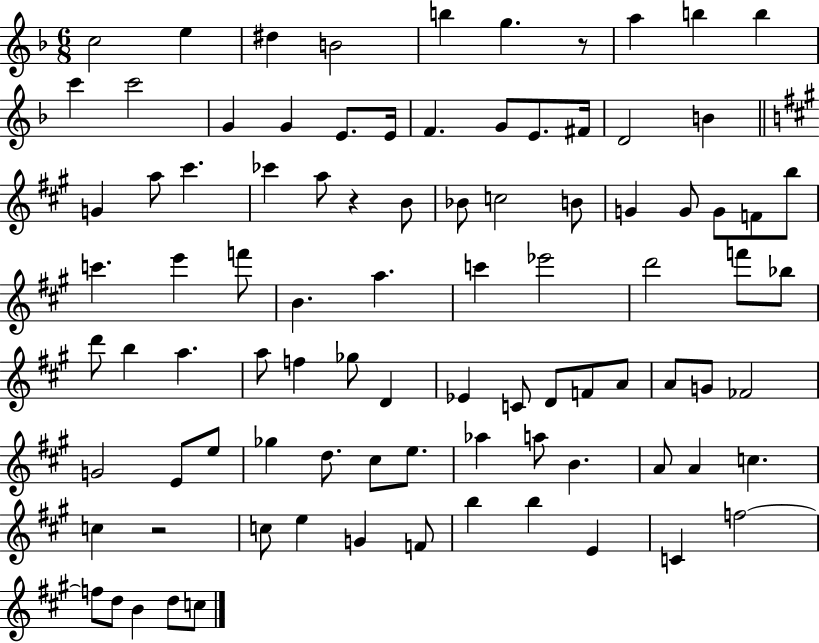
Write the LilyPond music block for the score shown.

{
  \clef treble
  \numericTimeSignature
  \time 6/8
  \key f \major
  c''2 e''4 | dis''4 b'2 | b''4 g''4. r8 | a''4 b''4 b''4 | \break c'''4 c'''2 | g'4 g'4 e'8. e'16 | f'4. g'8 e'8. fis'16 | d'2 b'4 | \break \bar "||" \break \key a \major g'4 a''8 cis'''4. | ces'''4 a''8 r4 b'8 | bes'8 c''2 b'8 | g'4 g'8 g'8 f'8 b''8 | \break c'''4. e'''4 f'''8 | b'4. a''4. | c'''4 ees'''2 | d'''2 f'''8 bes''8 | \break d'''8 b''4 a''4. | a''8 f''4 ges''8 d'4 | ees'4 c'8 d'8 f'8 a'8 | a'8 g'8 fes'2 | \break g'2 e'8 e''8 | ges''4 d''8. cis''8 e''8. | aes''4 a''8 b'4. | a'8 a'4 c''4. | \break c''4 r2 | c''8 e''4 g'4 f'8 | b''4 b''4 e'4 | c'4 f''2~ | \break f''8 d''8 b'4 d''8 c''8 | \bar "|."
}